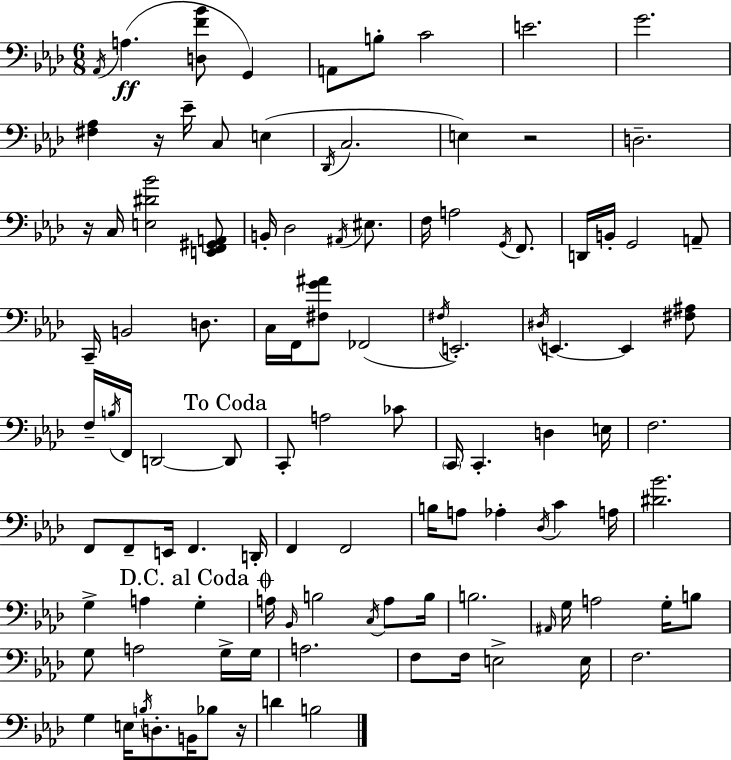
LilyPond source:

{
  \clef bass
  \numericTimeSignature
  \time 6/8
  \key f \minor
  \acciaccatura { aes,16 }(\ff a4. <d f' bes'>8 g,4) | a,8 b8-. c'2 | e'2. | g'2. | \break <fis aes>4 r16 ees'16-- c8 e4( | \acciaccatura { des,16 } c2. | e4) r2 | d2.-- | \break r16 c16 <e dis' bes'>2 <e, f, gis, a,>8 | b,16-. des2 \acciaccatura { ais,16 } eis8. | f16 a2 \acciaccatura { g,16 } f,8. | d,16 b,16-. g,2 a,8-- | \break c,16-- b,2 d8. | c16 f,16 <fis g' ais'>8 fes,2( | \acciaccatura { fis16 } e,2.-.) | \acciaccatura { dis16 } e,4.~ e,4 <fis ais>8 | \break f16-- \acciaccatura { b16 } f,16 d,2~ d,8 | \once \override Score.RehearsalMark.break-visibility = #begin-of-line-invisible \once \override Score.RehearsalMark.self-alignment-X = #RIGHT \mark "To Coda" c,8-. a2 ces'8 | \parenthesize c,16 c,4.-. d4 e16 | f2. | \break f,8 f,8-- e,16 f,4. d,16-. | f,4 f,2 | b16 a8 aes4-. \acciaccatura { des16 } c'4 a16 | <dis' bes'>2. | \break g4-> a4 g4-. | \once \override Score.RehearsalMark.break-visibility = #begin-of-line-invisible \once \override Score.RehearsalMark.self-alignment-X = #RIGHT \mark "D.C. al Coda" <>^\markup { \musicglyph "scripts.coda" } a16 \grace { bes,16 } b2 \acciaccatura { c16 } a8 b16 | b2. | \grace { ais,16 } g16 a2 g16-. b8 | \break g8 a2 g16-> g16 | a2. | f8 f16 e2-> e16 | f2. | \break g4 e16 \acciaccatura { b16 } d8.-. b,16 bes8 r16 | d'4 b2 | \bar "|."
}